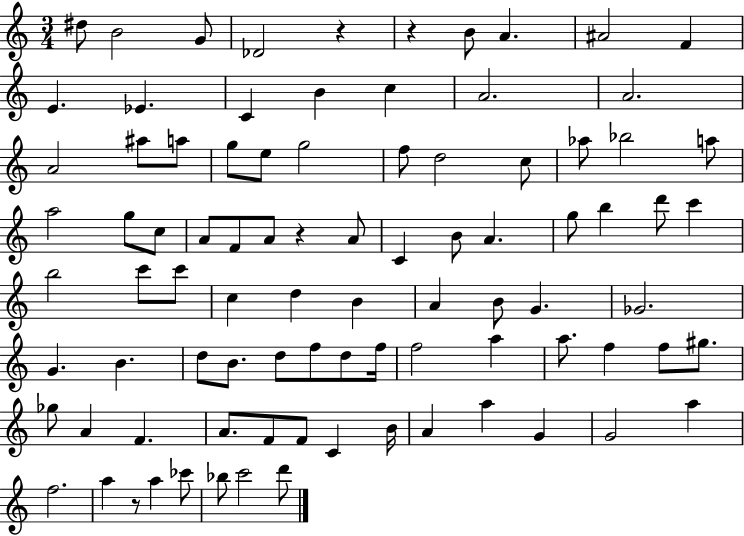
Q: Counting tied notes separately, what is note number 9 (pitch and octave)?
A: E4